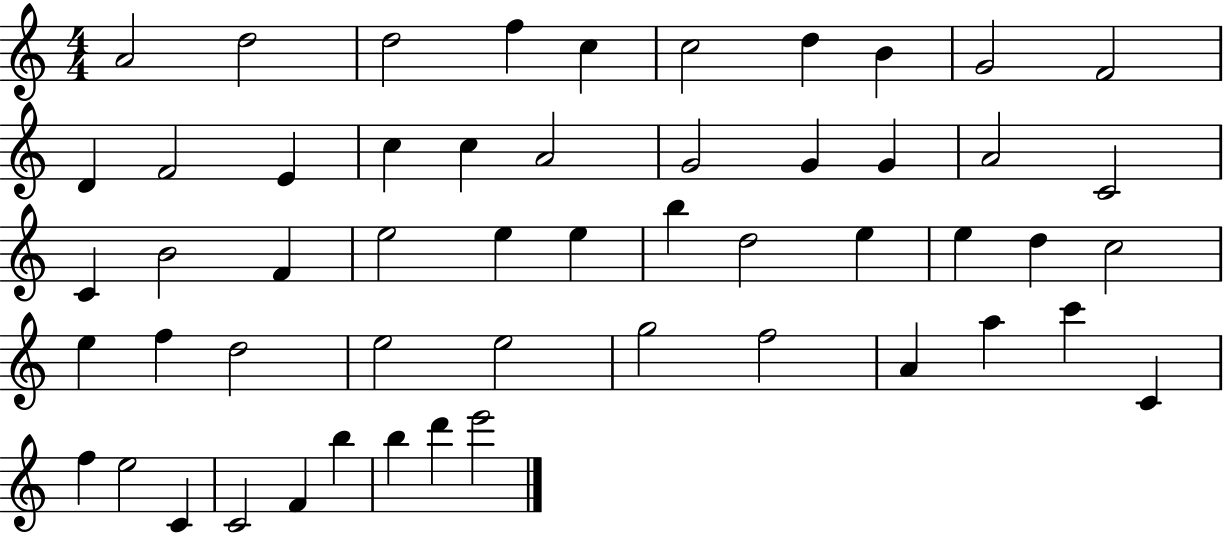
X:1
T:
M:4/4
L:1/8
K:C
A4 d4 | d4 f2 c2 | c4 d2 B2 | G4 F4 |
D2 F4 E2 | c2 c2 A4 | G4 G2 G2 | A4 C4 |
C2 B4 F2 | e4 e2 e2 | b2 d4 e2 | e2 d2 c4 |
e2 f2 d4 | e4 e4 | g4 f4 | A2 a2 c'2 C2 |
f2 e4 C2 | C4 F2 b2 | b2 d'2 e'4 |]